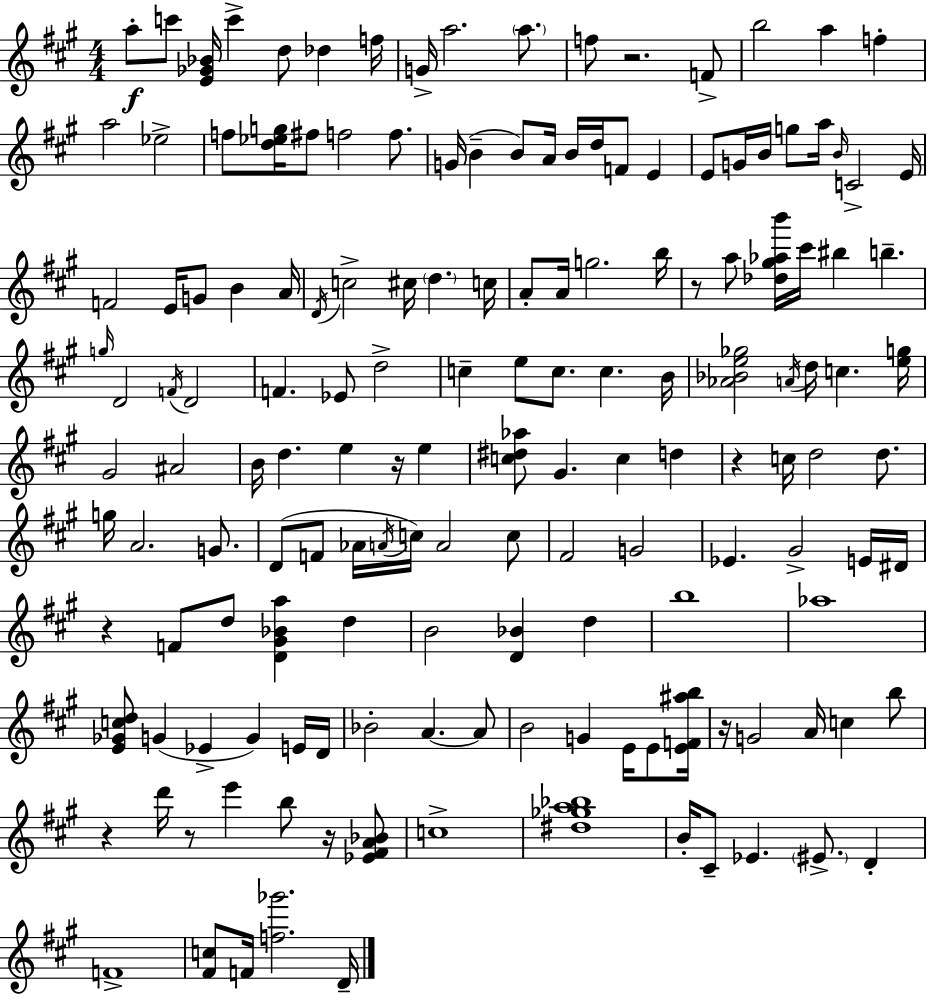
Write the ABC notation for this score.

X:1
T:
M:4/4
L:1/8
K:A
!f!.a =c' [E_G_B]/2 !accent!=c'2 d _d2 =f/2 | !accent!=G/2 a6 a3/2 | =f z6 !accent!=F | b4 a2 .=f2 |
a4 !accent!_e4 | =f [d_e=g]/2 ^f =f4 =f3/2 | (=G/2 !tenuto!B2 B) A/2 B/2 d/2 =F E2 | E =G/2 B/2 =g a/2 {B/2} !accent!=C4 E/2 |
=F4 E/2 =G B2 A/2 | {/D/2} !accent!=c4 ^c/2 d3 =c/2 | .A A/2 =g6 b/2 | z a [_dg_ab']/2 c'/2 ^b2 !tenuto!=b3 |
{=g/2} D4 {/=F/2} D4 | =F3 _E !accent!d4 | !tenuto!=c2 e =c3/2 =c3 B/2 | [_A_Be_g]4 {/=A/2} d/2 =c3 [e=g]/2 |
G4 ^A4 | B/2 d3 e2 z/2 e2 | [=c^d_a] G3 =c2 =d2 | z2 =c/2 d4 d3/2 |
=g/2 A6 =G3/2 | (D =F _A/2 {/=A/2} =c/2) =A4 =c | F4 =G4 | _E3 !accent!G4 =E/2 ^D/2 |
z2 =F d [DG_Ba]2 d2 | B4 [D_B]2 d2 | b8 | _a8 |
[E_G=cd] (=G2 !accent!_E2 =G2) =E/2 D/2 | ._B4 A3- A | B4 =G2 E/2 E [E=F^ab]/2 | z/2 =G4 A/2 =c2 b |
z2 d'/2 z e'2 b z/2 [_EFA_B] | !accent!=c8 | [^d_ga_b]8 | .B/2 !tenuto!C _E3 !accent!^E3/2 .D2 |
!accent!=F8 | [F=c] =F/2 [=f_g']6 !tenuto!D/2 |]